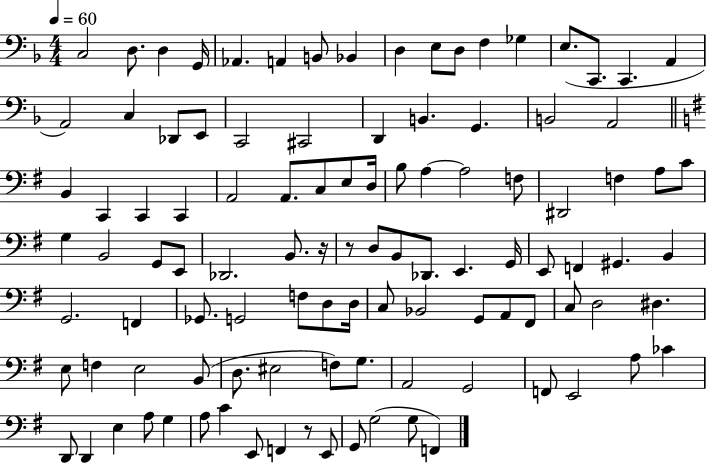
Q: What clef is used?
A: bass